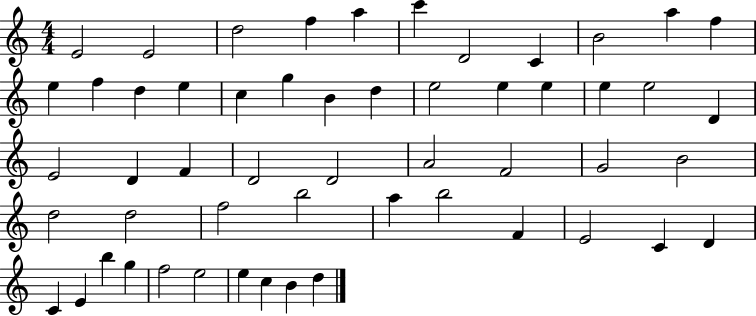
X:1
T:
M:4/4
L:1/8
K:C
E4 E4 | d4 f2 a2 | c'2 D4 C2 | B4 a2 f2 |
e2 f2 d2 e2 | c2 g2 B2 d2 | e4 e2 e2 | e2 e4 D2 |
E4 D2 F2 | D4 D4 | A4 F4 | G4 B4 |
d4 d4 | f4 b4 | a2 b4 F2 | E4 C2 D2 |
C2 E2 b2 g2 | f4 e4 | e2 c2 B2 d2 |]